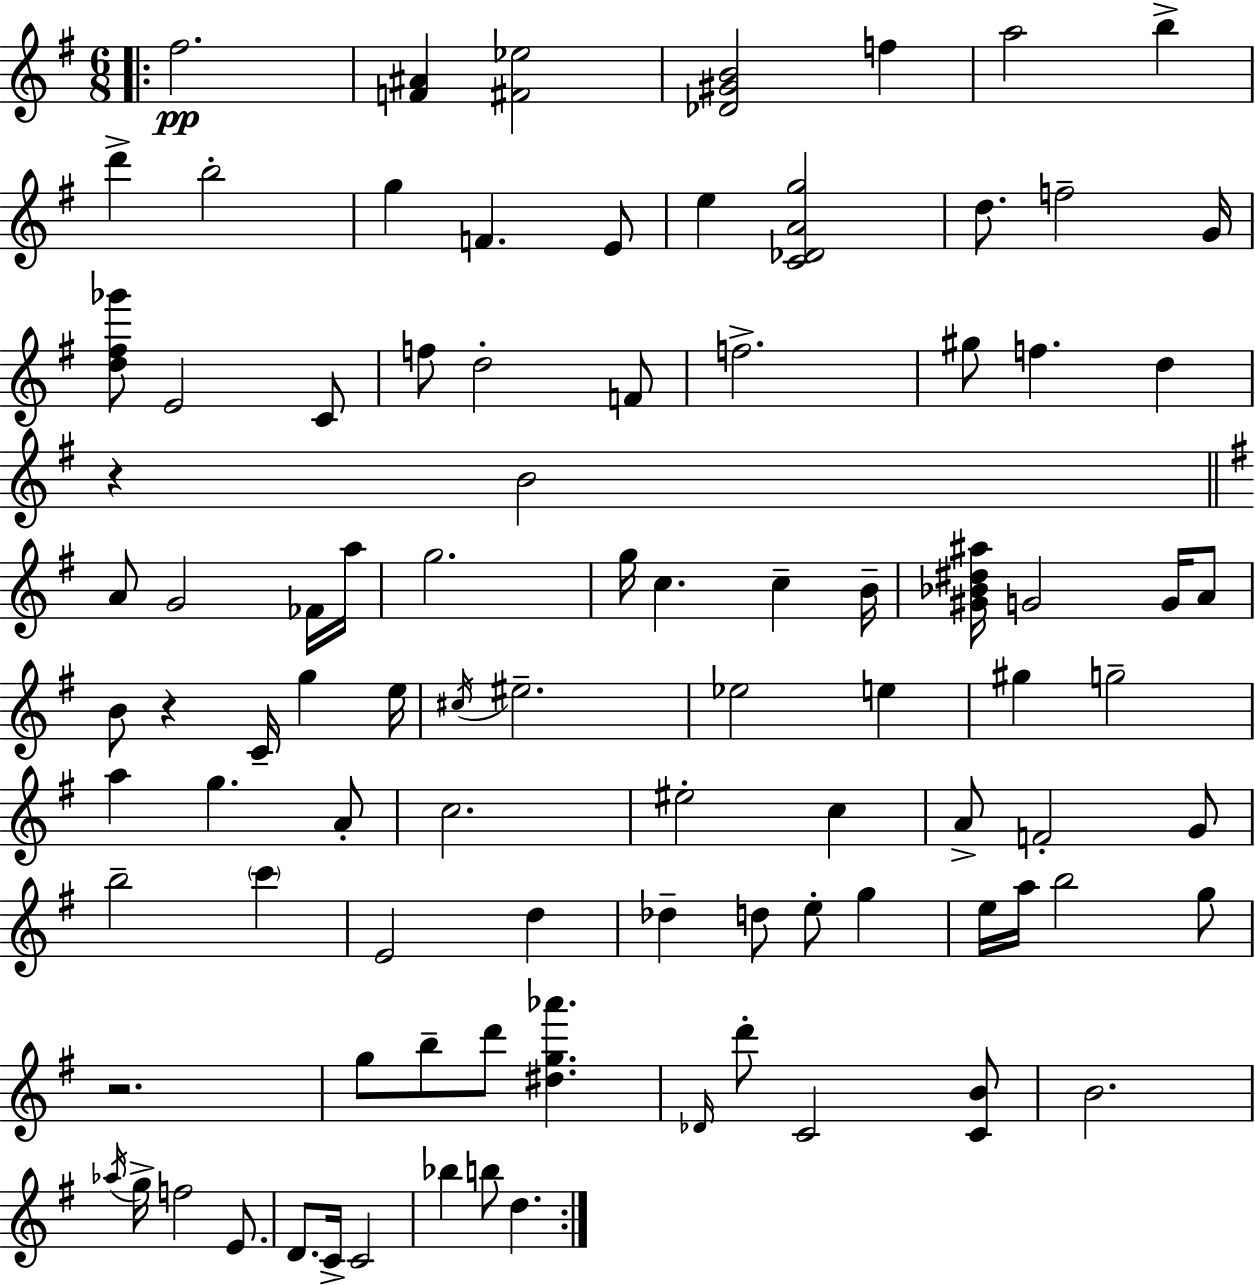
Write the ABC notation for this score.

X:1
T:
M:6/8
L:1/8
K:Em
|: !pp!f6 | [=F^A]2 [^F_e]4 | [_D^GB]4 =f2 | a4 !accent!b2 |
!accent!d'2 .b4 | g2 =F3 E | e2 [C_DAg]4 | d3/2 !tenuto!=f4 G/2 |
[df_g'] E4 C | =f .d4 =F | !accent!=f6 | ^g =f3 d2 |
z2 B4 ||
K:Em
A G4 _F/2 a/2 | g6 | g/2 c3 !tenuto!c2 !tenuto!B/2 | [^G_B^d^a]/2 =G4 =G/2 =A |
B z2 !tenuto!C/2 g2 e/2 | {/^c/2} !tenuto!^e6 | _e4 =e2 | ^g2 !tenuto!=g4 |
a2 g3 .A | c6 | .^e4 c2 | !accent!A .=F4 G |
!tenuto!b4 c'2 | E4 d2 | !tenuto!_d2 =d .e g2 | e/2 a/2 b4 g |
z6 | g !tenuto!b d' [^dg_a']3 | {_D/2} .=d' C4 [CB] | B6 |
{/_a/2} !accent!g/2 =f4 E3/2 | D3/2 !accent!C/2 C4 | _b2 =b d3 :|